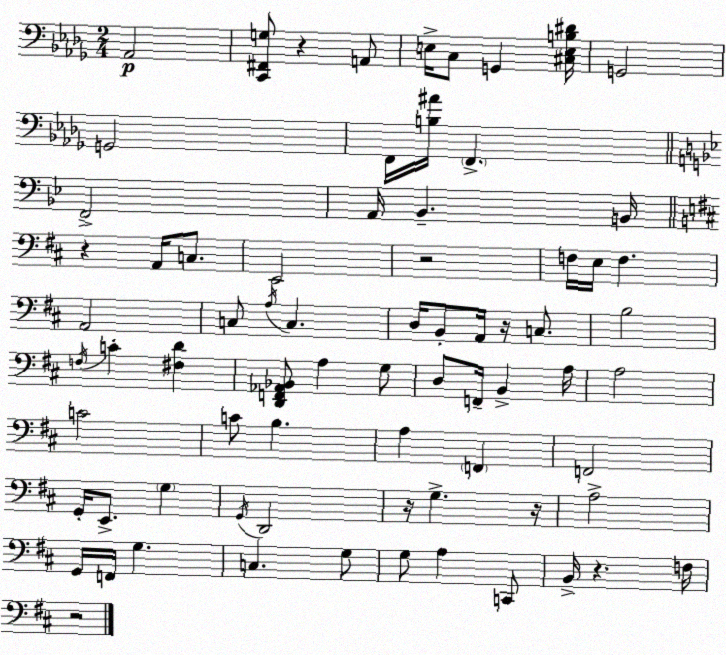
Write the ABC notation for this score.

X:1
T:
M:2/4
L:1/8
K:Bbm clef=bass
!p!A,,4 | [C,,^F,,=G,] z2 =A,, | !accent!=E,/2 C, =G,,2 [^C,=E,=B,^D]/2 | =G,,4 |
=G,,4 | F,,/2 [=B,^A]/2 !accent!F,,3 ||
K:Gm clef=bass
!accent!F,,4 | A,,/2 !tenuto!B,,3 =B,,/2 ||
K:D clef=bass
z2 A,,/2 =C,3/2 | E,,4 | z4 | =F,/2 E,/2 =F,3 |
A,,4 | =C, {/A,/2} =C,3 | D,/2 .B,, A,,/2 z/2 =C,3/2 | B,4 |
{/=F,/2} .=C2 [^F,D]2 | [D,,=F,,_A,,_B,,] =A,2 G, | D, !tenuto!=F,,/2 !accent!B,,2 A,/2 | A,4 |
=C4 | =C B,3 | A,2 =F,,2 | =F,,4 |
.G,,/2 !accent!E,,3/2 G,2 | {/G,,/2} D,,4 | z/2 !accent!G,3 z/2 | !accent!A,4 |
G,,/2 =F,,/2 G,3 | =C,3 G, | G, A,2 =C,, | !accent!B,,/2 z3 =F,/2 |
z4 |]